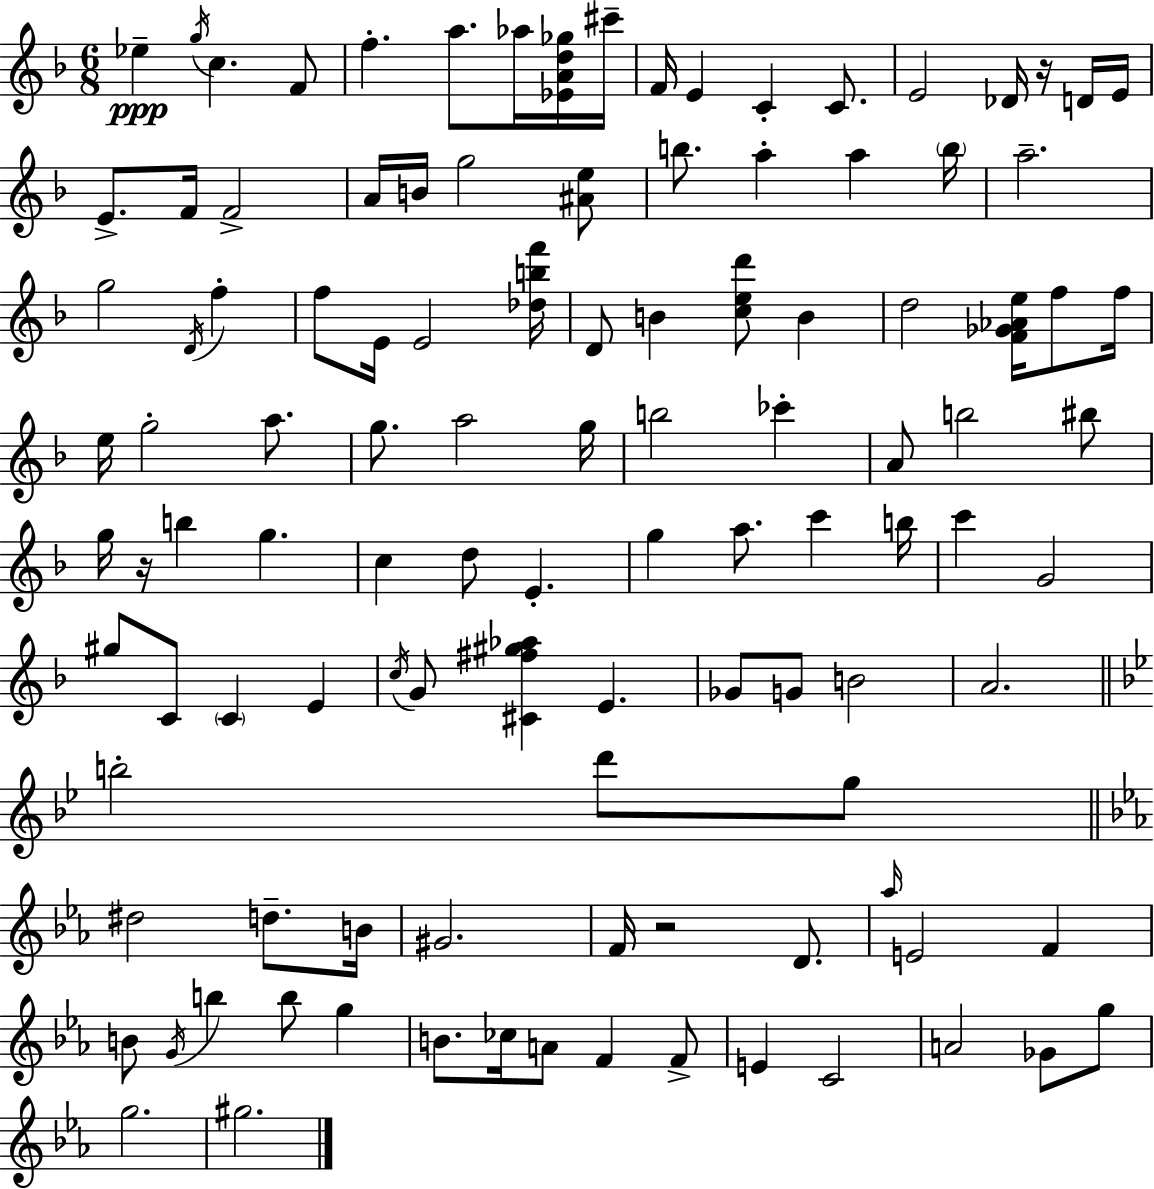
{
  \clef treble
  \numericTimeSignature
  \time 6/8
  \key f \major
  ees''4--\ppp \acciaccatura { g''16 } c''4. f'8 | f''4.-. a''8. aes''16 <ees' a' d'' ges''>16 cis'''16-- | f'16 e'4 c'4-. c'8. | e'2 des'16 r16 d'16 e'16 | \break e'8.-> f'16 f'2-> | a'16 b'16 g''2 <ais' e''>8 | b''8. a''4-. a''4 \parenthesize b''16 | a''2.-- | \break g''2 \acciaccatura { d'16 } f''4-. | f''8 e'16 e'2 <des'' b'' f'''>16 | d'8 b'4 <c'' e'' d'''>8 b'4 | d''2 <f' ges' aes' e''>16 f''8 f''16 | \break e''16 g''2-. a''8. | g''8. a''2 g''16 | b''2 ces'''4-. | a'8 b''2 bis''8 | \break g''16 r16 b''4 g''4. | c''4 d''8 e'4.-. | g''4 a''8. c'''4 b''16 | c'''4 g'2 | \break gis''8 c'8 \parenthesize c'4 e'4 | \acciaccatura { c''16 } g'8 <cis' fis'' gis'' aes''>4 e'4. | ges'8 g'8 b'2 | a'2. | \break \bar "||" \break \key bes \major b''2-. d'''8 g''8 | \bar "||" \break \key ees \major dis''2 d''8.-- b'16 | gis'2. | f'16 r2 d'8. | \grace { aes''16 } e'2 f'4 | \break b'8 \acciaccatura { g'16 } b''4 b''8 g''4 | b'8. ces''16 a'8 f'4 f'8-> | e'4 c'2 | a'2 ges'8 g''8 | \break g''2. | gis''2. | \bar "|."
}